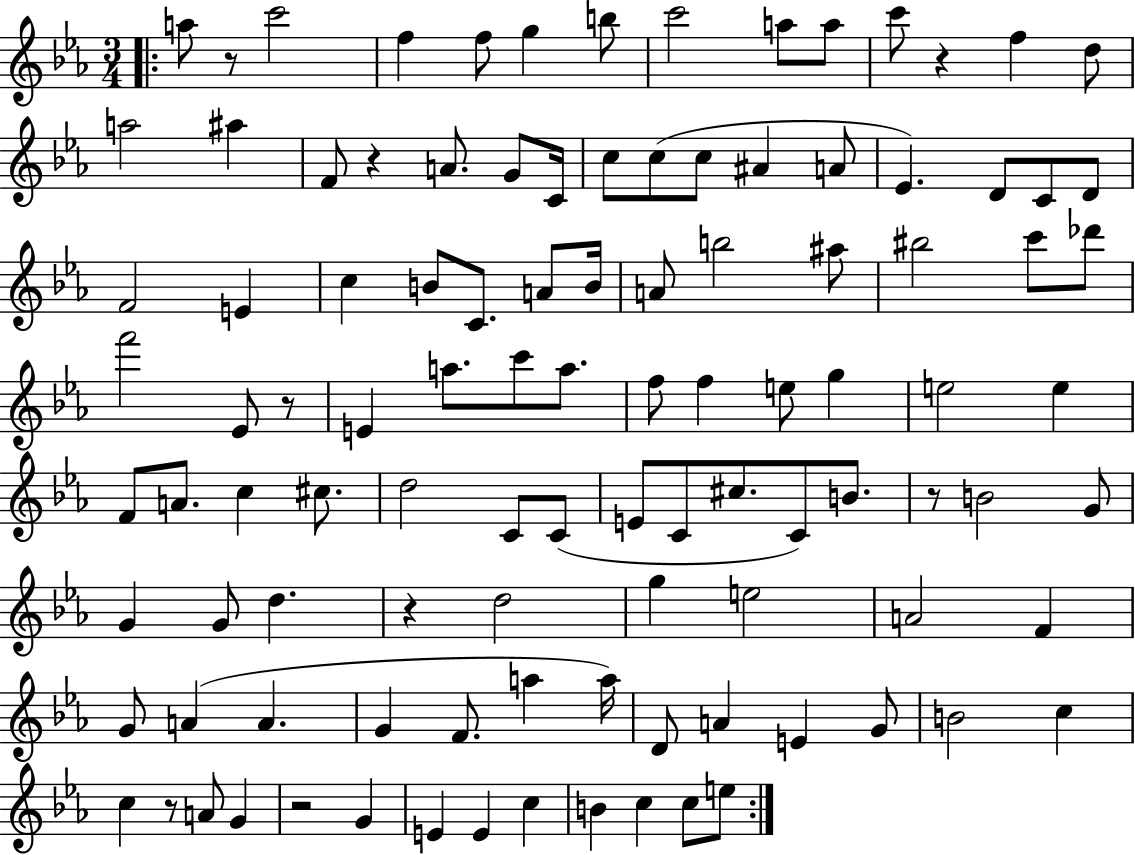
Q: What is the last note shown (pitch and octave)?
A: E5